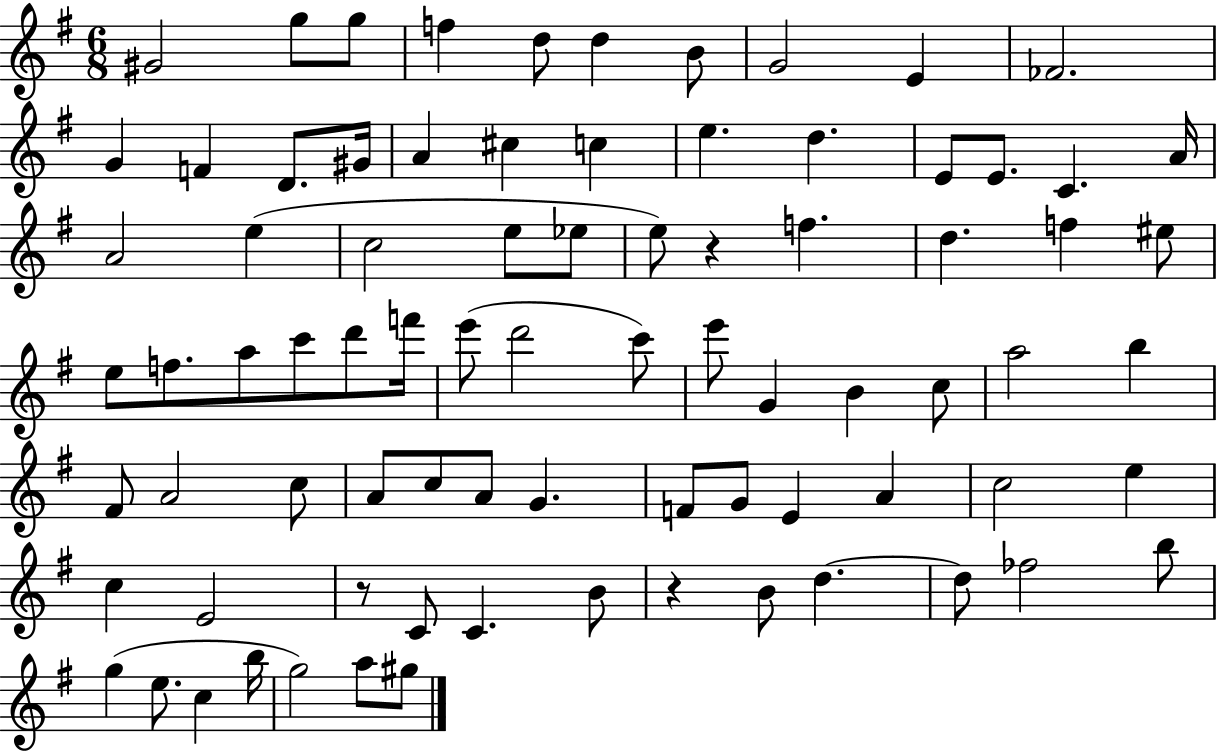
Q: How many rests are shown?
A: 3